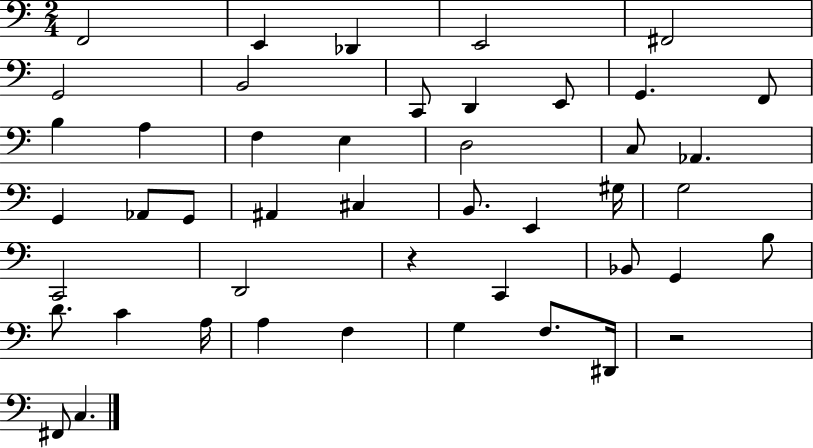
{
  \clef bass
  \numericTimeSignature
  \time 2/4
  \key c \major
  f,2 | e,4 des,4 | e,2 | fis,2 | \break g,2 | b,2 | c,8 d,4 e,8 | g,4. f,8 | \break b4 a4 | f4 e4 | d2 | c8 aes,4. | \break g,4 aes,8 g,8 | ais,4 cis4 | b,8. e,4 gis16 | g2 | \break c,2 | d,2 | r4 c,4 | bes,8 g,4 b8 | \break d'8. c'4 a16 | a4 f4 | g4 f8. dis,16 | r2 | \break fis,8 c4. | \bar "|."
}